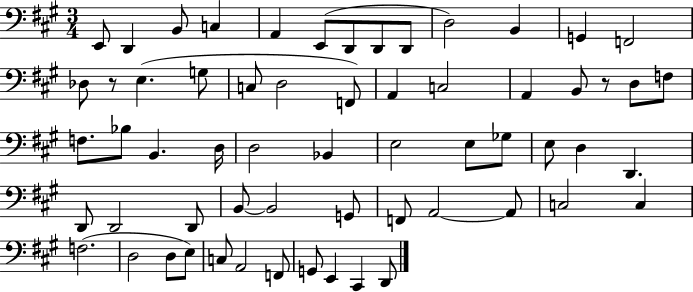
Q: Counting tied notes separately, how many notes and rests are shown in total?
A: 61